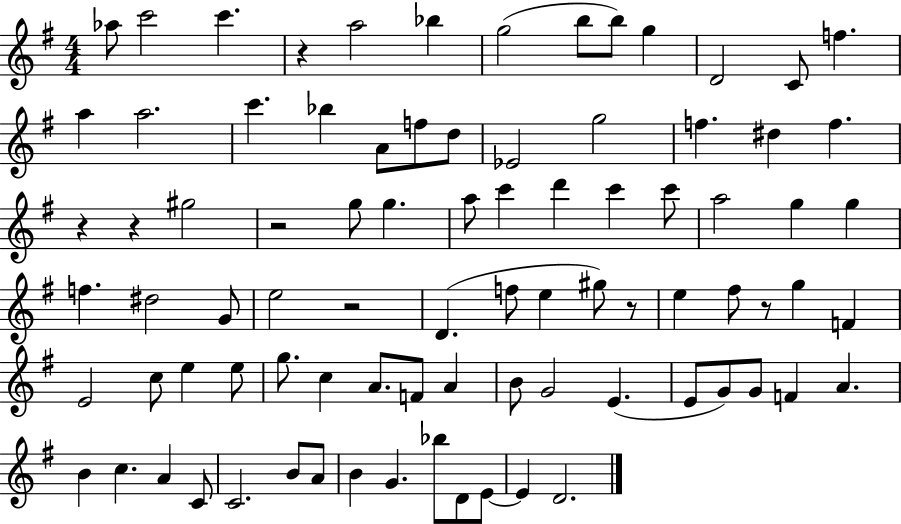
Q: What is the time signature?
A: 4/4